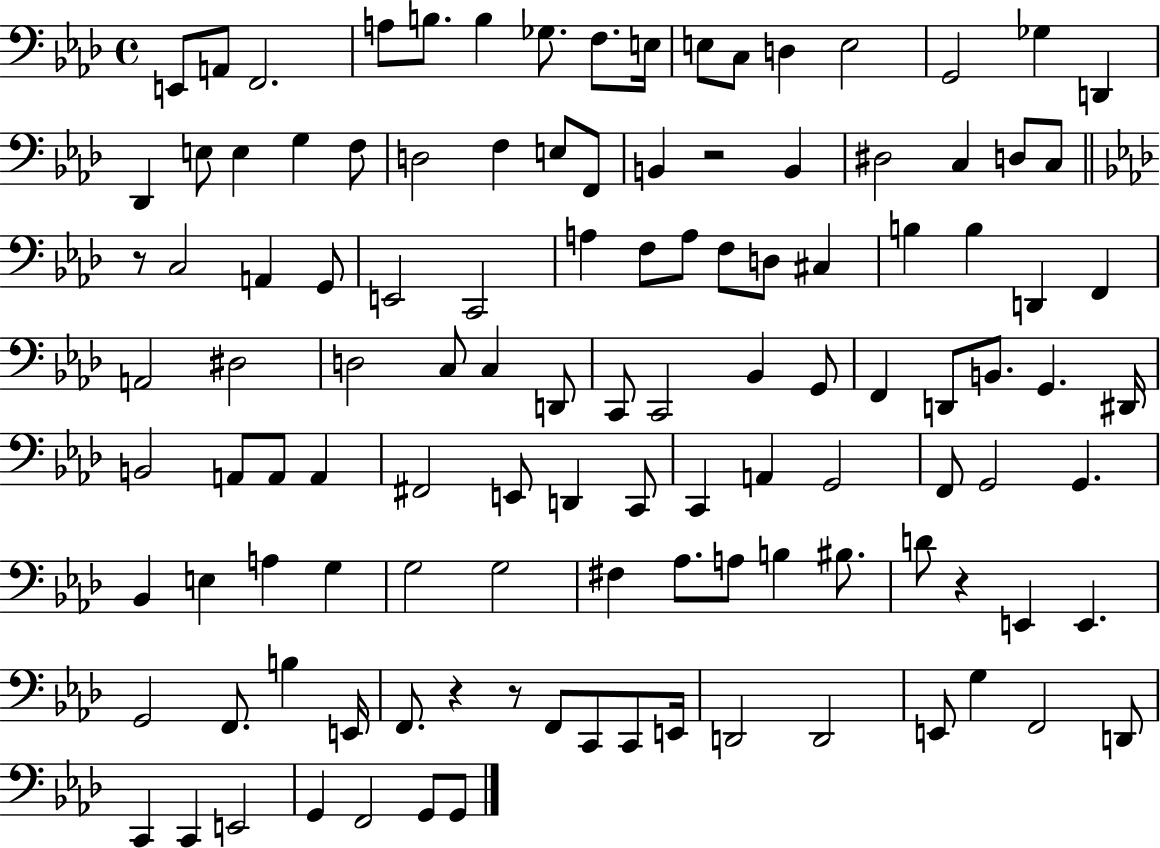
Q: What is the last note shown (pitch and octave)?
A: G2